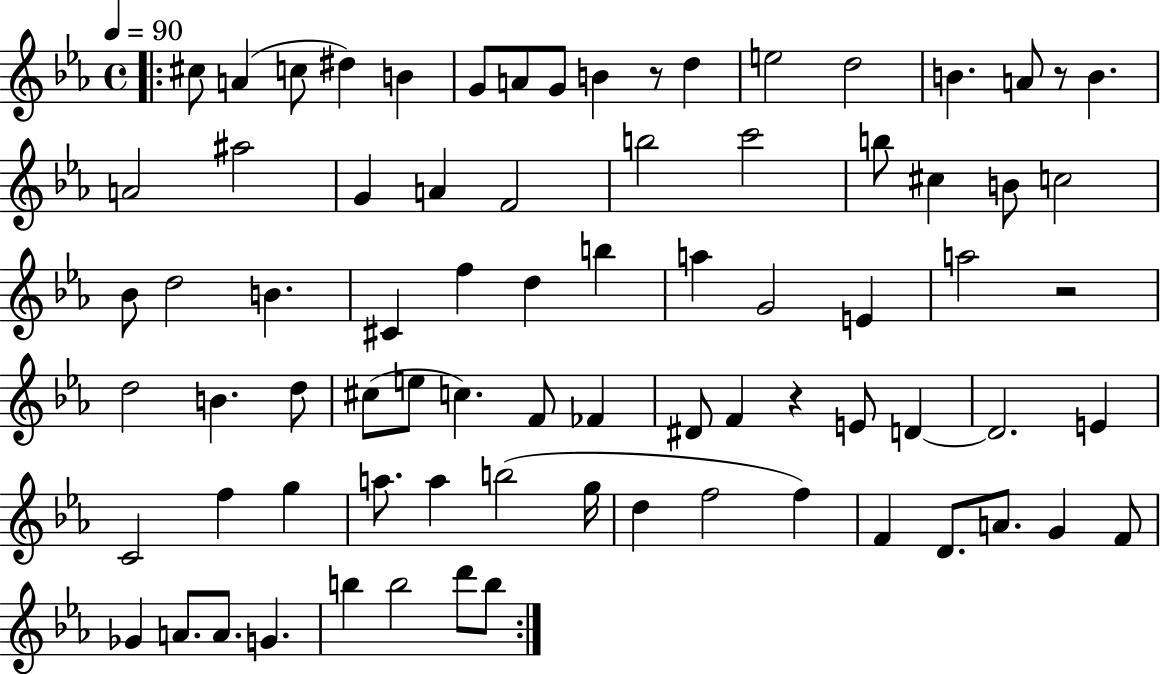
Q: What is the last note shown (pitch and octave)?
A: B5